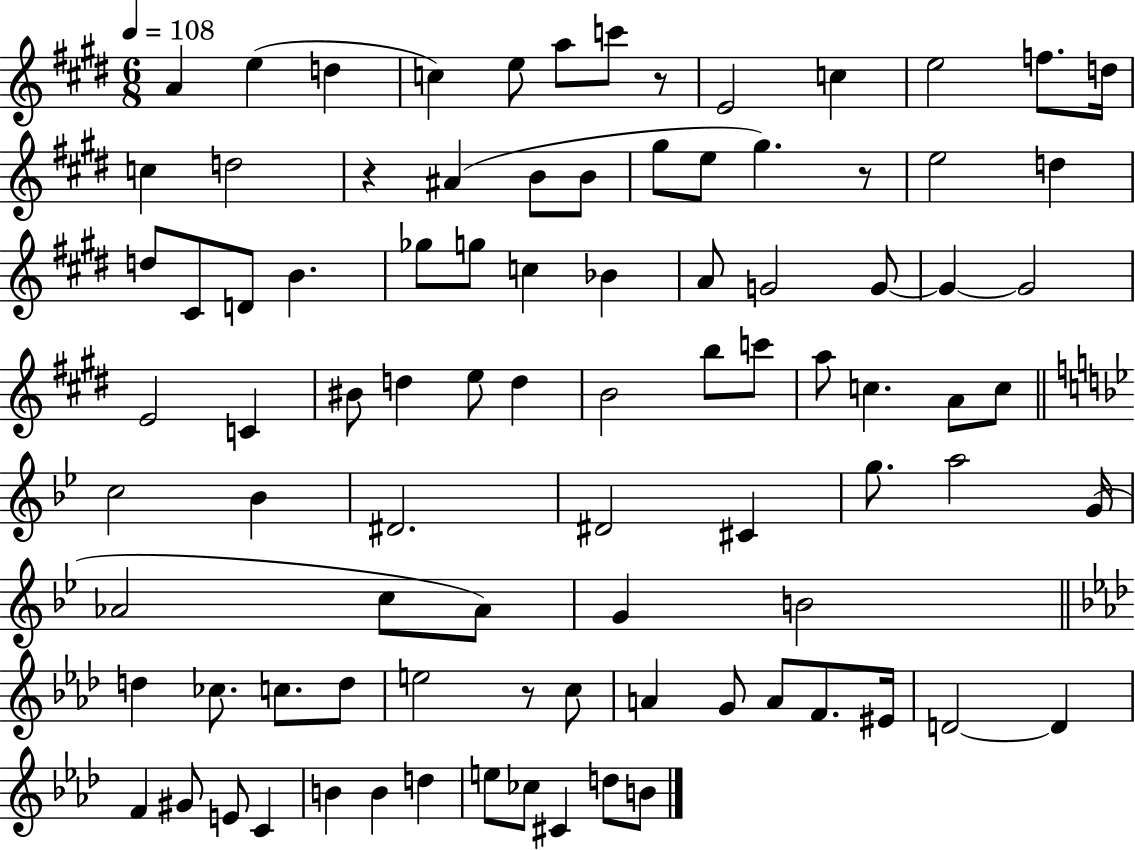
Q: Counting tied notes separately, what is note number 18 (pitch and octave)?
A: G#5